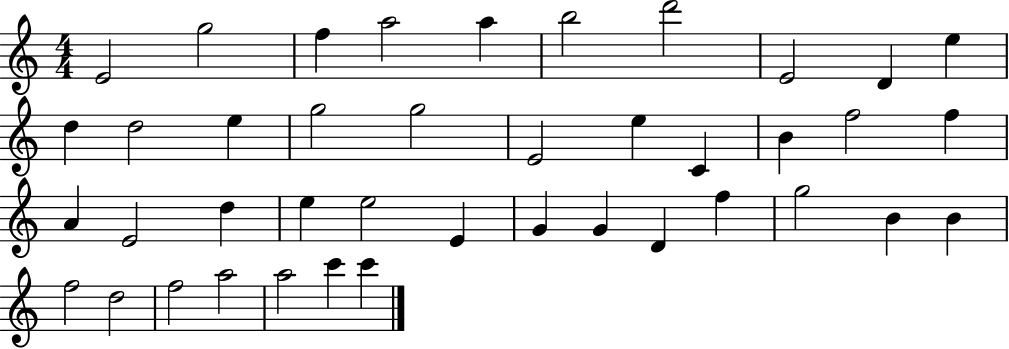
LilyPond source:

{
  \clef treble
  \numericTimeSignature
  \time 4/4
  \key c \major
  e'2 g''2 | f''4 a''2 a''4 | b''2 d'''2 | e'2 d'4 e''4 | \break d''4 d''2 e''4 | g''2 g''2 | e'2 e''4 c'4 | b'4 f''2 f''4 | \break a'4 e'2 d''4 | e''4 e''2 e'4 | g'4 g'4 d'4 f''4 | g''2 b'4 b'4 | \break f''2 d''2 | f''2 a''2 | a''2 c'''4 c'''4 | \bar "|."
}